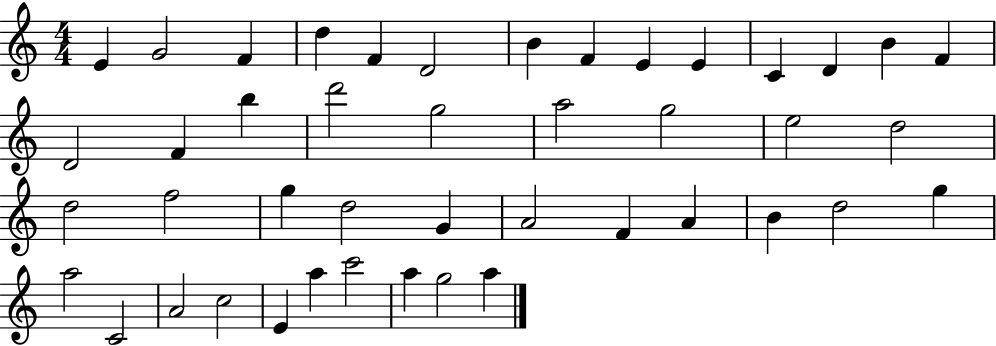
{
  \clef treble
  \numericTimeSignature
  \time 4/4
  \key c \major
  e'4 g'2 f'4 | d''4 f'4 d'2 | b'4 f'4 e'4 e'4 | c'4 d'4 b'4 f'4 | \break d'2 f'4 b''4 | d'''2 g''2 | a''2 g''2 | e''2 d''2 | \break d''2 f''2 | g''4 d''2 g'4 | a'2 f'4 a'4 | b'4 d''2 g''4 | \break a''2 c'2 | a'2 c''2 | e'4 a''4 c'''2 | a''4 g''2 a''4 | \break \bar "|."
}